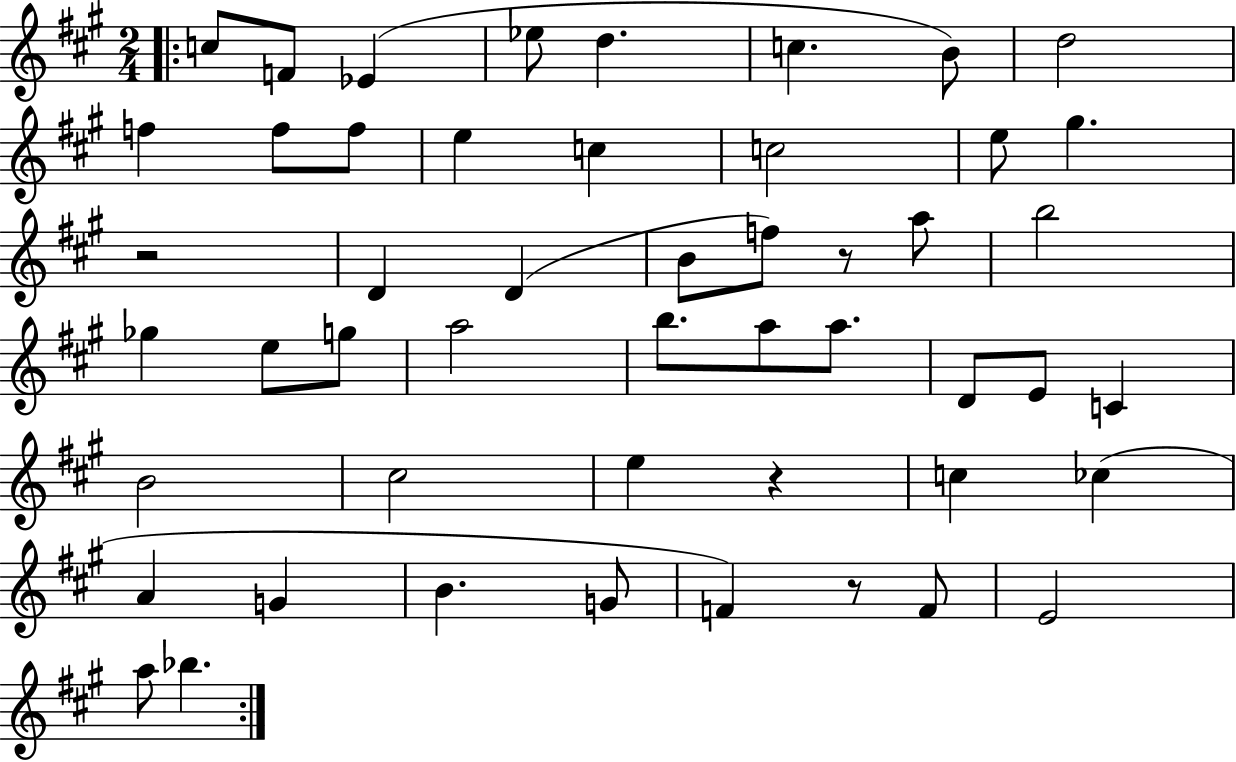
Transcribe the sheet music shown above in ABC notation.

X:1
T:
M:2/4
L:1/8
K:A
|: =c =F (_E2 | _e d3 | =c3 B) | d4 |
=f2 =f =f | e2 =c2 | =c4 | e g3 |
z4 | D2 (D2 | B =f) z a | b4 |
_g2 e =g | a4 | b3/2 a a3/2 | D E =C2 |
B4 | c4 | e2 z2 | =c2 (_c2 |
A2 =G2 | B3 =G | =F2) z =F | E4 |
a _b3 :|